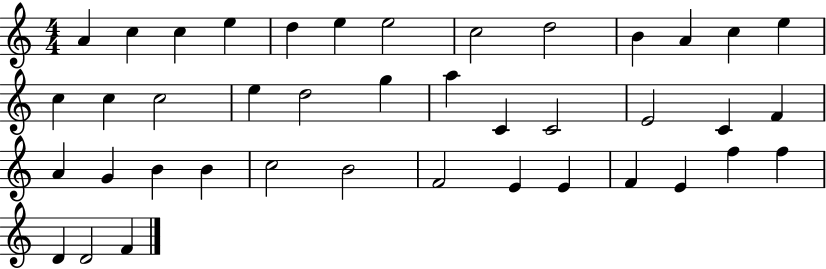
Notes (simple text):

A4/q C5/q C5/q E5/q D5/q E5/q E5/h C5/h D5/h B4/q A4/q C5/q E5/q C5/q C5/q C5/h E5/q D5/h G5/q A5/q C4/q C4/h E4/h C4/q F4/q A4/q G4/q B4/q B4/q C5/h B4/h F4/h E4/q E4/q F4/q E4/q F5/q F5/q D4/q D4/h F4/q